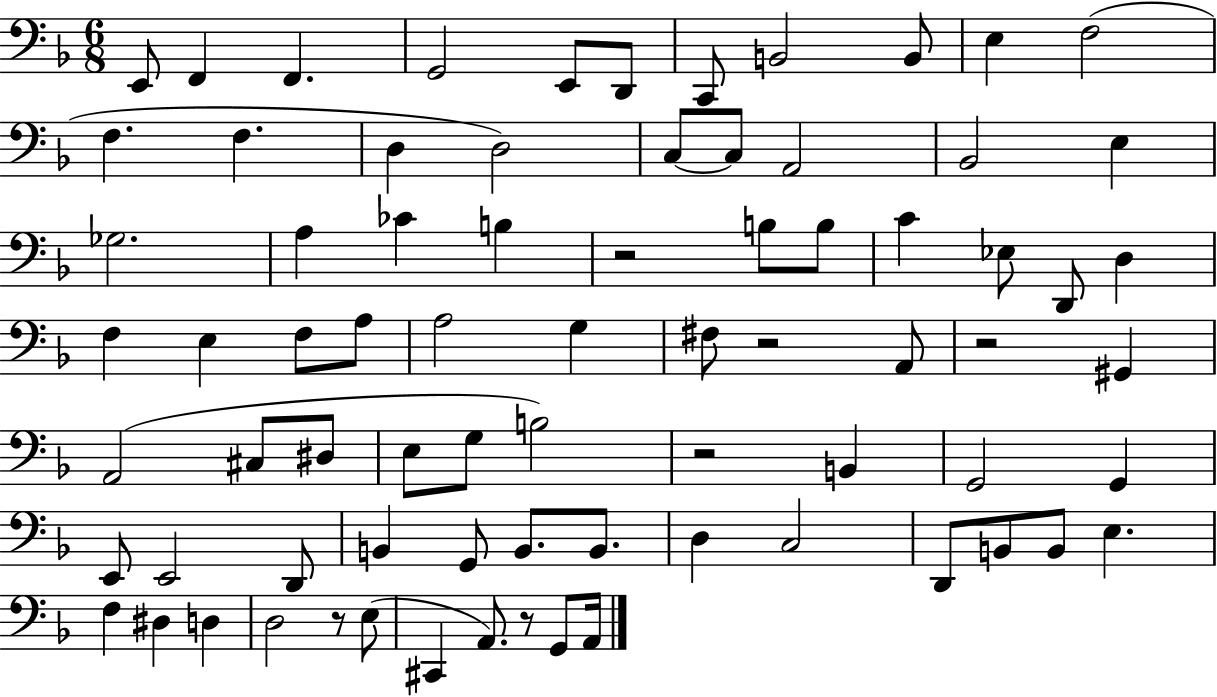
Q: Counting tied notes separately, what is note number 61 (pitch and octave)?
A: E3